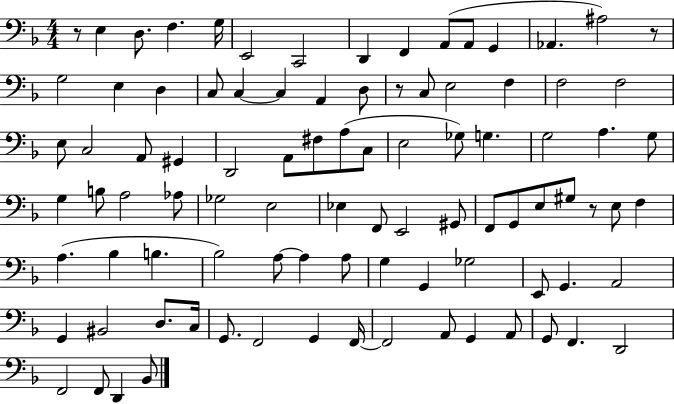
X:1
T:
M:4/4
L:1/8
K:F clef=bass
z E,2 D,3/2 F,3 G,/2 | E,,4 C,,4 | D,,2 F,,2 (A,, A,, G,,2 | _A,,3 ^A,4) z |
G,4 E,2 D,2 | C, C,2- C,2 A,,2 D, | z C, E,4 F,2 | F,4 F,4 |
E, C,4 A,, ^G,,2 | D,,4 A,, ^F, (A, C, | E,4 _G,) =G,3 | G,4 A,3 G, |
G,2 =B, A,4 _A, | _G,4 E,4 | _E,2 F,, =E,,4 ^G,, | F,, G,, E, ^G, z E, F,2 |
(A,3 B,2 =B,3 | B,4) A,- A,2 A, | G,2 G,,2 _G,4 | E,, G,,3 A,,4 |
G,,2 ^B,,4 D,3/2 C,/2 | G,,3/2 F,,4 G,,2 F,,/2- | F,,4 A,, G,,2 A,, | G,, F,,3 D,,4 |
F,,4 F,, D,,2 B,, |]